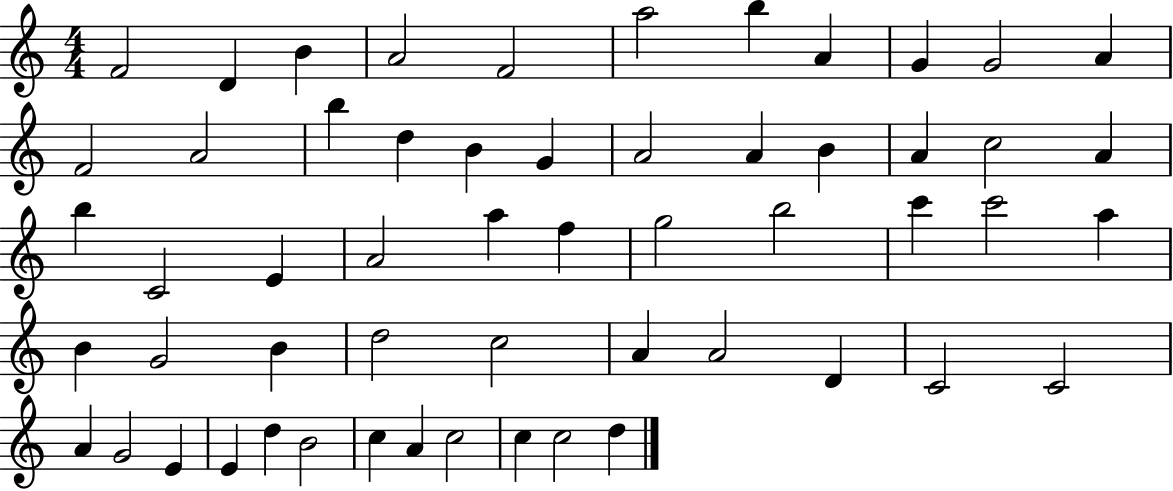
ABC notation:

X:1
T:
M:4/4
L:1/8
K:C
F4 D2 B2 | A4 F4 | a4 b2 A2 | G2 G4 A2 |
F4 A4 | b2 d2 B2 G2 | A4 A2 B2 | A2 c4 A2 |
b2 C4 E2 | A4 a2 f2 | g4 b4 | c'2 c'4 a2 |
B2 G4 B2 | d4 c4 | A2 A4 D2 | C4 C4 |
A2 G4 E2 | E2 d2 B4 | c2 A2 c4 | c2 c4 d2 |]